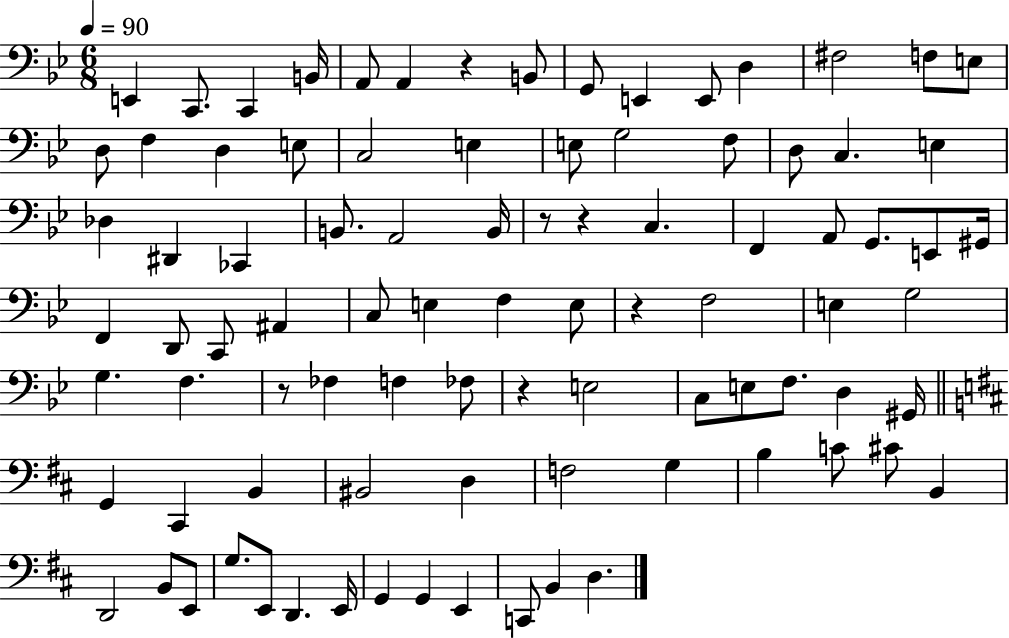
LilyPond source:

{
  \clef bass
  \numericTimeSignature
  \time 6/8
  \key bes \major
  \tempo 4 = 90
  e,4 c,8. c,4 b,16 | a,8 a,4 r4 b,8 | g,8 e,4 e,8 d4 | fis2 f8 e8 | \break d8 f4 d4 e8 | c2 e4 | e8 g2 f8 | d8 c4. e4 | \break des4 dis,4 ces,4 | b,8. a,2 b,16 | r8 r4 c4. | f,4 a,8 g,8. e,8 gis,16 | \break f,4 d,8 c,8 ais,4 | c8 e4 f4 e8 | r4 f2 | e4 g2 | \break g4. f4. | r8 fes4 f4 fes8 | r4 e2 | c8 e8 f8. d4 gis,16 | \break \bar "||" \break \key d \major g,4 cis,4 b,4 | bis,2 d4 | f2 g4 | b4 c'8 cis'8 b,4 | \break d,2 b,8 e,8 | g8. e,8 d,4. e,16 | g,4 g,4 e,4 | c,8 b,4 d4. | \break \bar "|."
}